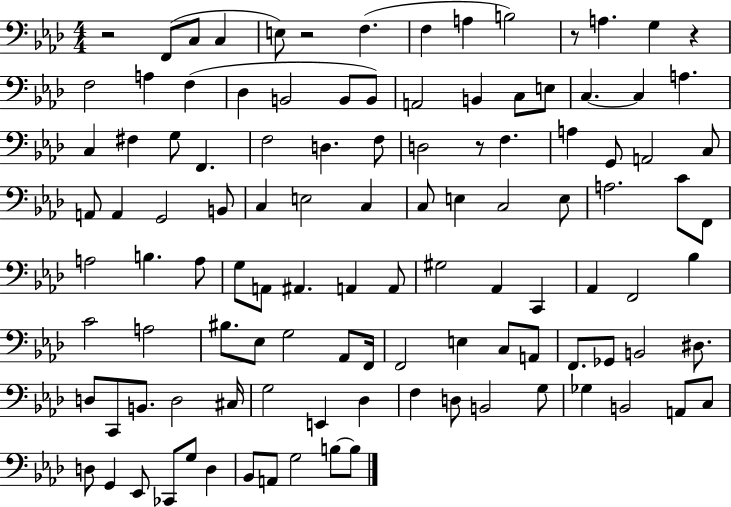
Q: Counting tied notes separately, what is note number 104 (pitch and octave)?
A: A2